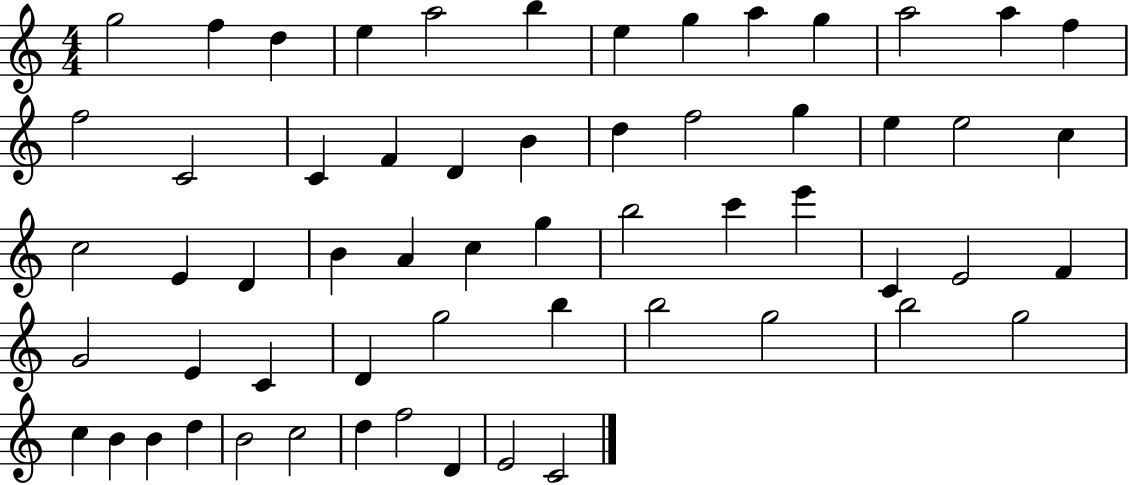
X:1
T:
M:4/4
L:1/8
K:C
g4 f2 d2 | e2 a4 b2 | e2 g2 a2 g2 | a4 a2 f2 |
f4 C4 | C2 F2 D2 B2 | d2 f4 g2 | e2 e4 c2 |
c4 E2 D2 | B2 A2 c2 g2 | b4 c'2 e'2 | C2 E4 F2 |
G4 E2 C2 | D2 g4 b2 | b4 g4 | b4 g4 |
c2 B2 B2 d2 | B4 c4 | d2 f4 D2 | E4 C4 |]